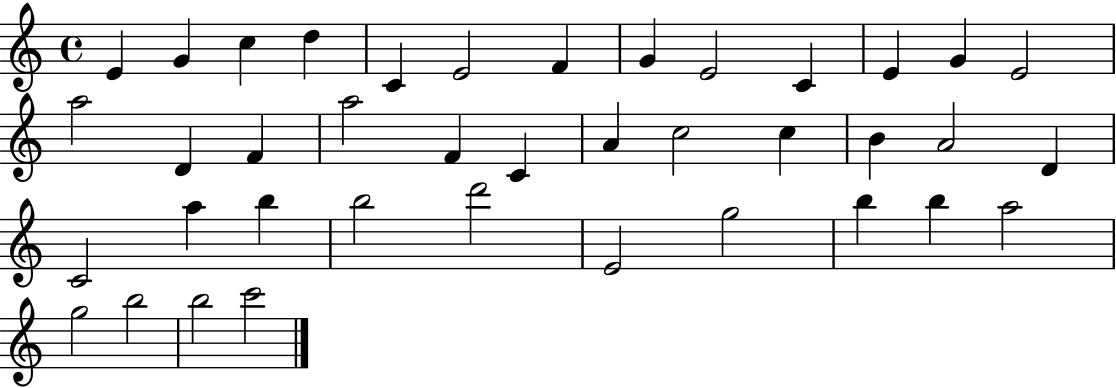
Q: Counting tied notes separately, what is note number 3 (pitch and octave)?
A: C5